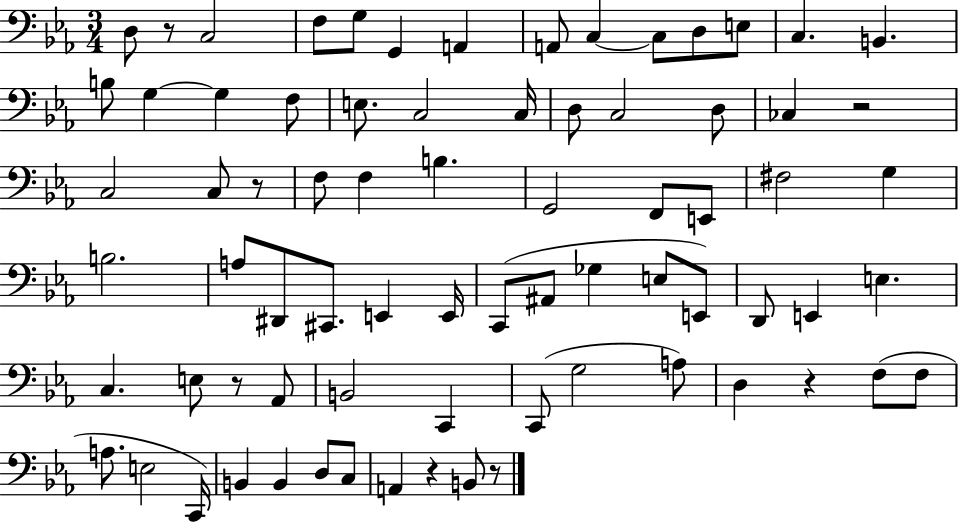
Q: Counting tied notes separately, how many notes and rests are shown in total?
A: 75